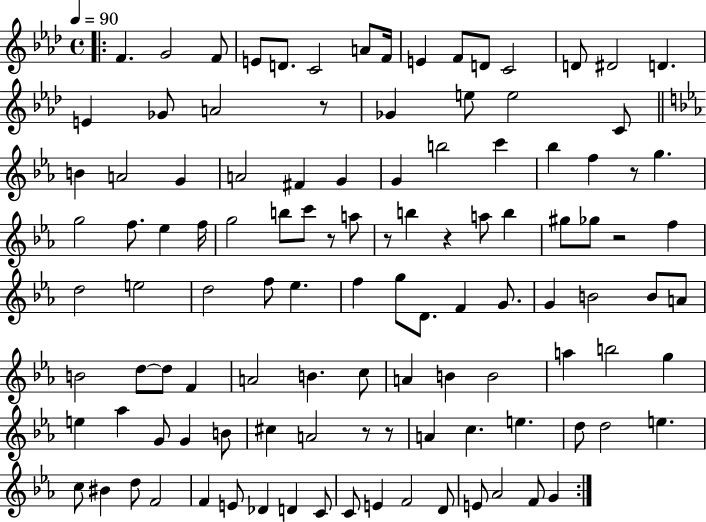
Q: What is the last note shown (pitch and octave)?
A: G4